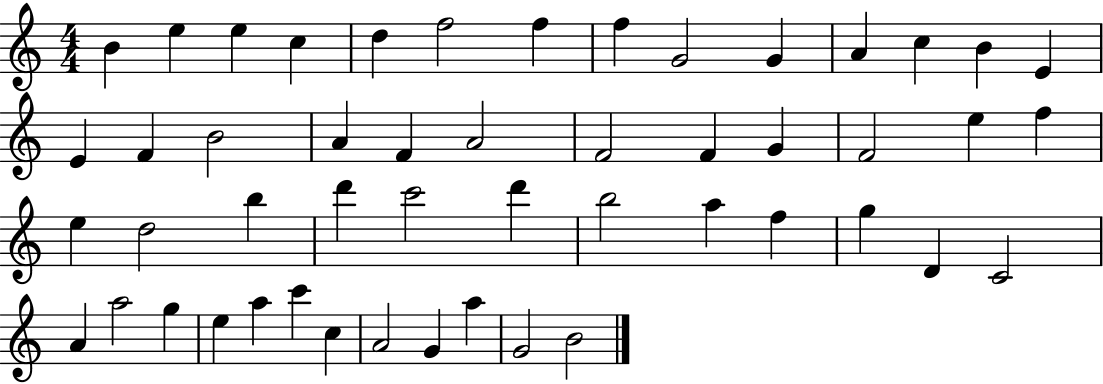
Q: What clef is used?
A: treble